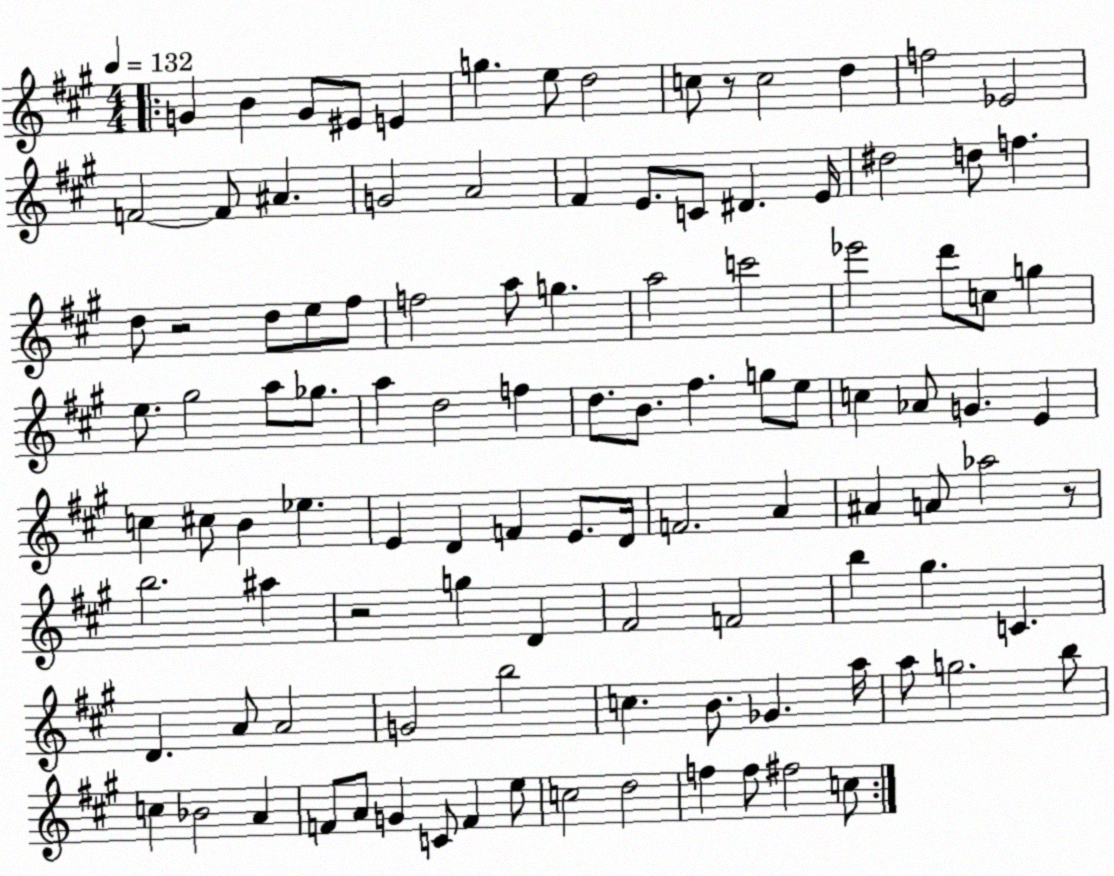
X:1
T:
M:4/4
L:1/8
Q:1/4=132
K:A
|: =G2 B2 =G ^E =E2 | =g3 e d4 | =c z =c4 d2 | =f4 _E4 |
=F4- =F ^A3 | =G4 A4 | F2 E3/2 =C ^D3 E/2 | ^d4 =d =f3 |
d z4 d e f | =f4 a =g3 | a4 =c'4 | _e'4 d' =c =g2 |
e3/2 g4 a _g3/2 | a2 d4 =f2 | d3/2 B3/2 f3 =g e | =c2 _A =G3 E2 |
=c2 ^c B2 _e3 | E2 D2 =F2 E3/2 D/2 | =F6 A2 | ^A2 =A _a4 z |
b6 ^a2 | z4 =g2 D2 | F4 =F4 | b2 g3 =C3 |
D3 A A4 | =G4 b4 | =c3 B3/2 _G3 a/2 | a =g6 b |
=c2 _B4 A2 | =F A =G2 =C =F2 e | =c4 d4 | =f2 =f ^f4 =c :|